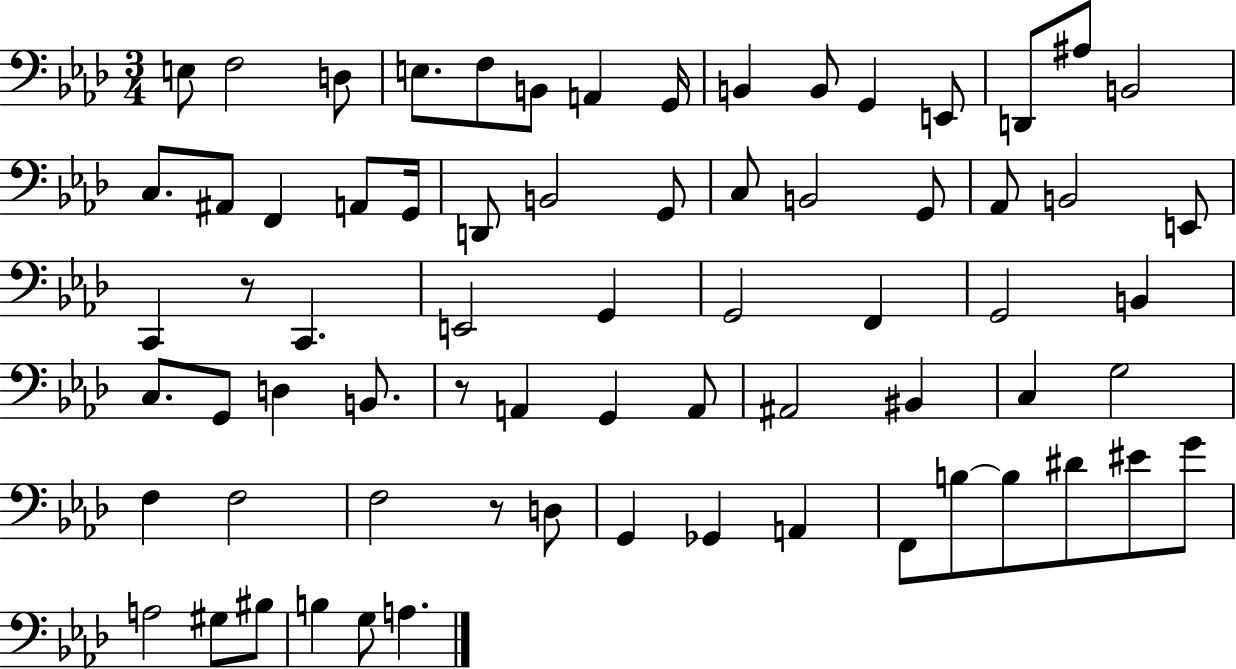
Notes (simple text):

E3/e F3/h D3/e E3/e. F3/e B2/e A2/q G2/s B2/q B2/e G2/q E2/e D2/e A#3/e B2/h C3/e. A#2/e F2/q A2/e G2/s D2/e B2/h G2/e C3/e B2/h G2/e Ab2/e B2/h E2/e C2/q R/e C2/q. E2/h G2/q G2/h F2/q G2/h B2/q C3/e. G2/e D3/q B2/e. R/e A2/q G2/q A2/e A#2/h B#2/q C3/q G3/h F3/q F3/h F3/h R/e D3/e G2/q Gb2/q A2/q F2/e B3/e B3/e D#4/e E#4/e G4/e A3/h G#3/e B#3/e B3/q G3/e A3/q.